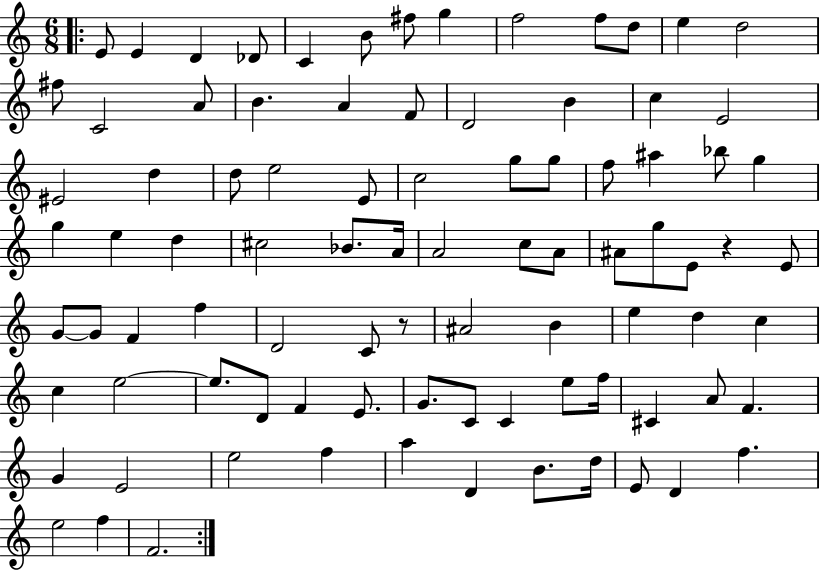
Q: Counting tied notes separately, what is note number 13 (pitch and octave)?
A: D5